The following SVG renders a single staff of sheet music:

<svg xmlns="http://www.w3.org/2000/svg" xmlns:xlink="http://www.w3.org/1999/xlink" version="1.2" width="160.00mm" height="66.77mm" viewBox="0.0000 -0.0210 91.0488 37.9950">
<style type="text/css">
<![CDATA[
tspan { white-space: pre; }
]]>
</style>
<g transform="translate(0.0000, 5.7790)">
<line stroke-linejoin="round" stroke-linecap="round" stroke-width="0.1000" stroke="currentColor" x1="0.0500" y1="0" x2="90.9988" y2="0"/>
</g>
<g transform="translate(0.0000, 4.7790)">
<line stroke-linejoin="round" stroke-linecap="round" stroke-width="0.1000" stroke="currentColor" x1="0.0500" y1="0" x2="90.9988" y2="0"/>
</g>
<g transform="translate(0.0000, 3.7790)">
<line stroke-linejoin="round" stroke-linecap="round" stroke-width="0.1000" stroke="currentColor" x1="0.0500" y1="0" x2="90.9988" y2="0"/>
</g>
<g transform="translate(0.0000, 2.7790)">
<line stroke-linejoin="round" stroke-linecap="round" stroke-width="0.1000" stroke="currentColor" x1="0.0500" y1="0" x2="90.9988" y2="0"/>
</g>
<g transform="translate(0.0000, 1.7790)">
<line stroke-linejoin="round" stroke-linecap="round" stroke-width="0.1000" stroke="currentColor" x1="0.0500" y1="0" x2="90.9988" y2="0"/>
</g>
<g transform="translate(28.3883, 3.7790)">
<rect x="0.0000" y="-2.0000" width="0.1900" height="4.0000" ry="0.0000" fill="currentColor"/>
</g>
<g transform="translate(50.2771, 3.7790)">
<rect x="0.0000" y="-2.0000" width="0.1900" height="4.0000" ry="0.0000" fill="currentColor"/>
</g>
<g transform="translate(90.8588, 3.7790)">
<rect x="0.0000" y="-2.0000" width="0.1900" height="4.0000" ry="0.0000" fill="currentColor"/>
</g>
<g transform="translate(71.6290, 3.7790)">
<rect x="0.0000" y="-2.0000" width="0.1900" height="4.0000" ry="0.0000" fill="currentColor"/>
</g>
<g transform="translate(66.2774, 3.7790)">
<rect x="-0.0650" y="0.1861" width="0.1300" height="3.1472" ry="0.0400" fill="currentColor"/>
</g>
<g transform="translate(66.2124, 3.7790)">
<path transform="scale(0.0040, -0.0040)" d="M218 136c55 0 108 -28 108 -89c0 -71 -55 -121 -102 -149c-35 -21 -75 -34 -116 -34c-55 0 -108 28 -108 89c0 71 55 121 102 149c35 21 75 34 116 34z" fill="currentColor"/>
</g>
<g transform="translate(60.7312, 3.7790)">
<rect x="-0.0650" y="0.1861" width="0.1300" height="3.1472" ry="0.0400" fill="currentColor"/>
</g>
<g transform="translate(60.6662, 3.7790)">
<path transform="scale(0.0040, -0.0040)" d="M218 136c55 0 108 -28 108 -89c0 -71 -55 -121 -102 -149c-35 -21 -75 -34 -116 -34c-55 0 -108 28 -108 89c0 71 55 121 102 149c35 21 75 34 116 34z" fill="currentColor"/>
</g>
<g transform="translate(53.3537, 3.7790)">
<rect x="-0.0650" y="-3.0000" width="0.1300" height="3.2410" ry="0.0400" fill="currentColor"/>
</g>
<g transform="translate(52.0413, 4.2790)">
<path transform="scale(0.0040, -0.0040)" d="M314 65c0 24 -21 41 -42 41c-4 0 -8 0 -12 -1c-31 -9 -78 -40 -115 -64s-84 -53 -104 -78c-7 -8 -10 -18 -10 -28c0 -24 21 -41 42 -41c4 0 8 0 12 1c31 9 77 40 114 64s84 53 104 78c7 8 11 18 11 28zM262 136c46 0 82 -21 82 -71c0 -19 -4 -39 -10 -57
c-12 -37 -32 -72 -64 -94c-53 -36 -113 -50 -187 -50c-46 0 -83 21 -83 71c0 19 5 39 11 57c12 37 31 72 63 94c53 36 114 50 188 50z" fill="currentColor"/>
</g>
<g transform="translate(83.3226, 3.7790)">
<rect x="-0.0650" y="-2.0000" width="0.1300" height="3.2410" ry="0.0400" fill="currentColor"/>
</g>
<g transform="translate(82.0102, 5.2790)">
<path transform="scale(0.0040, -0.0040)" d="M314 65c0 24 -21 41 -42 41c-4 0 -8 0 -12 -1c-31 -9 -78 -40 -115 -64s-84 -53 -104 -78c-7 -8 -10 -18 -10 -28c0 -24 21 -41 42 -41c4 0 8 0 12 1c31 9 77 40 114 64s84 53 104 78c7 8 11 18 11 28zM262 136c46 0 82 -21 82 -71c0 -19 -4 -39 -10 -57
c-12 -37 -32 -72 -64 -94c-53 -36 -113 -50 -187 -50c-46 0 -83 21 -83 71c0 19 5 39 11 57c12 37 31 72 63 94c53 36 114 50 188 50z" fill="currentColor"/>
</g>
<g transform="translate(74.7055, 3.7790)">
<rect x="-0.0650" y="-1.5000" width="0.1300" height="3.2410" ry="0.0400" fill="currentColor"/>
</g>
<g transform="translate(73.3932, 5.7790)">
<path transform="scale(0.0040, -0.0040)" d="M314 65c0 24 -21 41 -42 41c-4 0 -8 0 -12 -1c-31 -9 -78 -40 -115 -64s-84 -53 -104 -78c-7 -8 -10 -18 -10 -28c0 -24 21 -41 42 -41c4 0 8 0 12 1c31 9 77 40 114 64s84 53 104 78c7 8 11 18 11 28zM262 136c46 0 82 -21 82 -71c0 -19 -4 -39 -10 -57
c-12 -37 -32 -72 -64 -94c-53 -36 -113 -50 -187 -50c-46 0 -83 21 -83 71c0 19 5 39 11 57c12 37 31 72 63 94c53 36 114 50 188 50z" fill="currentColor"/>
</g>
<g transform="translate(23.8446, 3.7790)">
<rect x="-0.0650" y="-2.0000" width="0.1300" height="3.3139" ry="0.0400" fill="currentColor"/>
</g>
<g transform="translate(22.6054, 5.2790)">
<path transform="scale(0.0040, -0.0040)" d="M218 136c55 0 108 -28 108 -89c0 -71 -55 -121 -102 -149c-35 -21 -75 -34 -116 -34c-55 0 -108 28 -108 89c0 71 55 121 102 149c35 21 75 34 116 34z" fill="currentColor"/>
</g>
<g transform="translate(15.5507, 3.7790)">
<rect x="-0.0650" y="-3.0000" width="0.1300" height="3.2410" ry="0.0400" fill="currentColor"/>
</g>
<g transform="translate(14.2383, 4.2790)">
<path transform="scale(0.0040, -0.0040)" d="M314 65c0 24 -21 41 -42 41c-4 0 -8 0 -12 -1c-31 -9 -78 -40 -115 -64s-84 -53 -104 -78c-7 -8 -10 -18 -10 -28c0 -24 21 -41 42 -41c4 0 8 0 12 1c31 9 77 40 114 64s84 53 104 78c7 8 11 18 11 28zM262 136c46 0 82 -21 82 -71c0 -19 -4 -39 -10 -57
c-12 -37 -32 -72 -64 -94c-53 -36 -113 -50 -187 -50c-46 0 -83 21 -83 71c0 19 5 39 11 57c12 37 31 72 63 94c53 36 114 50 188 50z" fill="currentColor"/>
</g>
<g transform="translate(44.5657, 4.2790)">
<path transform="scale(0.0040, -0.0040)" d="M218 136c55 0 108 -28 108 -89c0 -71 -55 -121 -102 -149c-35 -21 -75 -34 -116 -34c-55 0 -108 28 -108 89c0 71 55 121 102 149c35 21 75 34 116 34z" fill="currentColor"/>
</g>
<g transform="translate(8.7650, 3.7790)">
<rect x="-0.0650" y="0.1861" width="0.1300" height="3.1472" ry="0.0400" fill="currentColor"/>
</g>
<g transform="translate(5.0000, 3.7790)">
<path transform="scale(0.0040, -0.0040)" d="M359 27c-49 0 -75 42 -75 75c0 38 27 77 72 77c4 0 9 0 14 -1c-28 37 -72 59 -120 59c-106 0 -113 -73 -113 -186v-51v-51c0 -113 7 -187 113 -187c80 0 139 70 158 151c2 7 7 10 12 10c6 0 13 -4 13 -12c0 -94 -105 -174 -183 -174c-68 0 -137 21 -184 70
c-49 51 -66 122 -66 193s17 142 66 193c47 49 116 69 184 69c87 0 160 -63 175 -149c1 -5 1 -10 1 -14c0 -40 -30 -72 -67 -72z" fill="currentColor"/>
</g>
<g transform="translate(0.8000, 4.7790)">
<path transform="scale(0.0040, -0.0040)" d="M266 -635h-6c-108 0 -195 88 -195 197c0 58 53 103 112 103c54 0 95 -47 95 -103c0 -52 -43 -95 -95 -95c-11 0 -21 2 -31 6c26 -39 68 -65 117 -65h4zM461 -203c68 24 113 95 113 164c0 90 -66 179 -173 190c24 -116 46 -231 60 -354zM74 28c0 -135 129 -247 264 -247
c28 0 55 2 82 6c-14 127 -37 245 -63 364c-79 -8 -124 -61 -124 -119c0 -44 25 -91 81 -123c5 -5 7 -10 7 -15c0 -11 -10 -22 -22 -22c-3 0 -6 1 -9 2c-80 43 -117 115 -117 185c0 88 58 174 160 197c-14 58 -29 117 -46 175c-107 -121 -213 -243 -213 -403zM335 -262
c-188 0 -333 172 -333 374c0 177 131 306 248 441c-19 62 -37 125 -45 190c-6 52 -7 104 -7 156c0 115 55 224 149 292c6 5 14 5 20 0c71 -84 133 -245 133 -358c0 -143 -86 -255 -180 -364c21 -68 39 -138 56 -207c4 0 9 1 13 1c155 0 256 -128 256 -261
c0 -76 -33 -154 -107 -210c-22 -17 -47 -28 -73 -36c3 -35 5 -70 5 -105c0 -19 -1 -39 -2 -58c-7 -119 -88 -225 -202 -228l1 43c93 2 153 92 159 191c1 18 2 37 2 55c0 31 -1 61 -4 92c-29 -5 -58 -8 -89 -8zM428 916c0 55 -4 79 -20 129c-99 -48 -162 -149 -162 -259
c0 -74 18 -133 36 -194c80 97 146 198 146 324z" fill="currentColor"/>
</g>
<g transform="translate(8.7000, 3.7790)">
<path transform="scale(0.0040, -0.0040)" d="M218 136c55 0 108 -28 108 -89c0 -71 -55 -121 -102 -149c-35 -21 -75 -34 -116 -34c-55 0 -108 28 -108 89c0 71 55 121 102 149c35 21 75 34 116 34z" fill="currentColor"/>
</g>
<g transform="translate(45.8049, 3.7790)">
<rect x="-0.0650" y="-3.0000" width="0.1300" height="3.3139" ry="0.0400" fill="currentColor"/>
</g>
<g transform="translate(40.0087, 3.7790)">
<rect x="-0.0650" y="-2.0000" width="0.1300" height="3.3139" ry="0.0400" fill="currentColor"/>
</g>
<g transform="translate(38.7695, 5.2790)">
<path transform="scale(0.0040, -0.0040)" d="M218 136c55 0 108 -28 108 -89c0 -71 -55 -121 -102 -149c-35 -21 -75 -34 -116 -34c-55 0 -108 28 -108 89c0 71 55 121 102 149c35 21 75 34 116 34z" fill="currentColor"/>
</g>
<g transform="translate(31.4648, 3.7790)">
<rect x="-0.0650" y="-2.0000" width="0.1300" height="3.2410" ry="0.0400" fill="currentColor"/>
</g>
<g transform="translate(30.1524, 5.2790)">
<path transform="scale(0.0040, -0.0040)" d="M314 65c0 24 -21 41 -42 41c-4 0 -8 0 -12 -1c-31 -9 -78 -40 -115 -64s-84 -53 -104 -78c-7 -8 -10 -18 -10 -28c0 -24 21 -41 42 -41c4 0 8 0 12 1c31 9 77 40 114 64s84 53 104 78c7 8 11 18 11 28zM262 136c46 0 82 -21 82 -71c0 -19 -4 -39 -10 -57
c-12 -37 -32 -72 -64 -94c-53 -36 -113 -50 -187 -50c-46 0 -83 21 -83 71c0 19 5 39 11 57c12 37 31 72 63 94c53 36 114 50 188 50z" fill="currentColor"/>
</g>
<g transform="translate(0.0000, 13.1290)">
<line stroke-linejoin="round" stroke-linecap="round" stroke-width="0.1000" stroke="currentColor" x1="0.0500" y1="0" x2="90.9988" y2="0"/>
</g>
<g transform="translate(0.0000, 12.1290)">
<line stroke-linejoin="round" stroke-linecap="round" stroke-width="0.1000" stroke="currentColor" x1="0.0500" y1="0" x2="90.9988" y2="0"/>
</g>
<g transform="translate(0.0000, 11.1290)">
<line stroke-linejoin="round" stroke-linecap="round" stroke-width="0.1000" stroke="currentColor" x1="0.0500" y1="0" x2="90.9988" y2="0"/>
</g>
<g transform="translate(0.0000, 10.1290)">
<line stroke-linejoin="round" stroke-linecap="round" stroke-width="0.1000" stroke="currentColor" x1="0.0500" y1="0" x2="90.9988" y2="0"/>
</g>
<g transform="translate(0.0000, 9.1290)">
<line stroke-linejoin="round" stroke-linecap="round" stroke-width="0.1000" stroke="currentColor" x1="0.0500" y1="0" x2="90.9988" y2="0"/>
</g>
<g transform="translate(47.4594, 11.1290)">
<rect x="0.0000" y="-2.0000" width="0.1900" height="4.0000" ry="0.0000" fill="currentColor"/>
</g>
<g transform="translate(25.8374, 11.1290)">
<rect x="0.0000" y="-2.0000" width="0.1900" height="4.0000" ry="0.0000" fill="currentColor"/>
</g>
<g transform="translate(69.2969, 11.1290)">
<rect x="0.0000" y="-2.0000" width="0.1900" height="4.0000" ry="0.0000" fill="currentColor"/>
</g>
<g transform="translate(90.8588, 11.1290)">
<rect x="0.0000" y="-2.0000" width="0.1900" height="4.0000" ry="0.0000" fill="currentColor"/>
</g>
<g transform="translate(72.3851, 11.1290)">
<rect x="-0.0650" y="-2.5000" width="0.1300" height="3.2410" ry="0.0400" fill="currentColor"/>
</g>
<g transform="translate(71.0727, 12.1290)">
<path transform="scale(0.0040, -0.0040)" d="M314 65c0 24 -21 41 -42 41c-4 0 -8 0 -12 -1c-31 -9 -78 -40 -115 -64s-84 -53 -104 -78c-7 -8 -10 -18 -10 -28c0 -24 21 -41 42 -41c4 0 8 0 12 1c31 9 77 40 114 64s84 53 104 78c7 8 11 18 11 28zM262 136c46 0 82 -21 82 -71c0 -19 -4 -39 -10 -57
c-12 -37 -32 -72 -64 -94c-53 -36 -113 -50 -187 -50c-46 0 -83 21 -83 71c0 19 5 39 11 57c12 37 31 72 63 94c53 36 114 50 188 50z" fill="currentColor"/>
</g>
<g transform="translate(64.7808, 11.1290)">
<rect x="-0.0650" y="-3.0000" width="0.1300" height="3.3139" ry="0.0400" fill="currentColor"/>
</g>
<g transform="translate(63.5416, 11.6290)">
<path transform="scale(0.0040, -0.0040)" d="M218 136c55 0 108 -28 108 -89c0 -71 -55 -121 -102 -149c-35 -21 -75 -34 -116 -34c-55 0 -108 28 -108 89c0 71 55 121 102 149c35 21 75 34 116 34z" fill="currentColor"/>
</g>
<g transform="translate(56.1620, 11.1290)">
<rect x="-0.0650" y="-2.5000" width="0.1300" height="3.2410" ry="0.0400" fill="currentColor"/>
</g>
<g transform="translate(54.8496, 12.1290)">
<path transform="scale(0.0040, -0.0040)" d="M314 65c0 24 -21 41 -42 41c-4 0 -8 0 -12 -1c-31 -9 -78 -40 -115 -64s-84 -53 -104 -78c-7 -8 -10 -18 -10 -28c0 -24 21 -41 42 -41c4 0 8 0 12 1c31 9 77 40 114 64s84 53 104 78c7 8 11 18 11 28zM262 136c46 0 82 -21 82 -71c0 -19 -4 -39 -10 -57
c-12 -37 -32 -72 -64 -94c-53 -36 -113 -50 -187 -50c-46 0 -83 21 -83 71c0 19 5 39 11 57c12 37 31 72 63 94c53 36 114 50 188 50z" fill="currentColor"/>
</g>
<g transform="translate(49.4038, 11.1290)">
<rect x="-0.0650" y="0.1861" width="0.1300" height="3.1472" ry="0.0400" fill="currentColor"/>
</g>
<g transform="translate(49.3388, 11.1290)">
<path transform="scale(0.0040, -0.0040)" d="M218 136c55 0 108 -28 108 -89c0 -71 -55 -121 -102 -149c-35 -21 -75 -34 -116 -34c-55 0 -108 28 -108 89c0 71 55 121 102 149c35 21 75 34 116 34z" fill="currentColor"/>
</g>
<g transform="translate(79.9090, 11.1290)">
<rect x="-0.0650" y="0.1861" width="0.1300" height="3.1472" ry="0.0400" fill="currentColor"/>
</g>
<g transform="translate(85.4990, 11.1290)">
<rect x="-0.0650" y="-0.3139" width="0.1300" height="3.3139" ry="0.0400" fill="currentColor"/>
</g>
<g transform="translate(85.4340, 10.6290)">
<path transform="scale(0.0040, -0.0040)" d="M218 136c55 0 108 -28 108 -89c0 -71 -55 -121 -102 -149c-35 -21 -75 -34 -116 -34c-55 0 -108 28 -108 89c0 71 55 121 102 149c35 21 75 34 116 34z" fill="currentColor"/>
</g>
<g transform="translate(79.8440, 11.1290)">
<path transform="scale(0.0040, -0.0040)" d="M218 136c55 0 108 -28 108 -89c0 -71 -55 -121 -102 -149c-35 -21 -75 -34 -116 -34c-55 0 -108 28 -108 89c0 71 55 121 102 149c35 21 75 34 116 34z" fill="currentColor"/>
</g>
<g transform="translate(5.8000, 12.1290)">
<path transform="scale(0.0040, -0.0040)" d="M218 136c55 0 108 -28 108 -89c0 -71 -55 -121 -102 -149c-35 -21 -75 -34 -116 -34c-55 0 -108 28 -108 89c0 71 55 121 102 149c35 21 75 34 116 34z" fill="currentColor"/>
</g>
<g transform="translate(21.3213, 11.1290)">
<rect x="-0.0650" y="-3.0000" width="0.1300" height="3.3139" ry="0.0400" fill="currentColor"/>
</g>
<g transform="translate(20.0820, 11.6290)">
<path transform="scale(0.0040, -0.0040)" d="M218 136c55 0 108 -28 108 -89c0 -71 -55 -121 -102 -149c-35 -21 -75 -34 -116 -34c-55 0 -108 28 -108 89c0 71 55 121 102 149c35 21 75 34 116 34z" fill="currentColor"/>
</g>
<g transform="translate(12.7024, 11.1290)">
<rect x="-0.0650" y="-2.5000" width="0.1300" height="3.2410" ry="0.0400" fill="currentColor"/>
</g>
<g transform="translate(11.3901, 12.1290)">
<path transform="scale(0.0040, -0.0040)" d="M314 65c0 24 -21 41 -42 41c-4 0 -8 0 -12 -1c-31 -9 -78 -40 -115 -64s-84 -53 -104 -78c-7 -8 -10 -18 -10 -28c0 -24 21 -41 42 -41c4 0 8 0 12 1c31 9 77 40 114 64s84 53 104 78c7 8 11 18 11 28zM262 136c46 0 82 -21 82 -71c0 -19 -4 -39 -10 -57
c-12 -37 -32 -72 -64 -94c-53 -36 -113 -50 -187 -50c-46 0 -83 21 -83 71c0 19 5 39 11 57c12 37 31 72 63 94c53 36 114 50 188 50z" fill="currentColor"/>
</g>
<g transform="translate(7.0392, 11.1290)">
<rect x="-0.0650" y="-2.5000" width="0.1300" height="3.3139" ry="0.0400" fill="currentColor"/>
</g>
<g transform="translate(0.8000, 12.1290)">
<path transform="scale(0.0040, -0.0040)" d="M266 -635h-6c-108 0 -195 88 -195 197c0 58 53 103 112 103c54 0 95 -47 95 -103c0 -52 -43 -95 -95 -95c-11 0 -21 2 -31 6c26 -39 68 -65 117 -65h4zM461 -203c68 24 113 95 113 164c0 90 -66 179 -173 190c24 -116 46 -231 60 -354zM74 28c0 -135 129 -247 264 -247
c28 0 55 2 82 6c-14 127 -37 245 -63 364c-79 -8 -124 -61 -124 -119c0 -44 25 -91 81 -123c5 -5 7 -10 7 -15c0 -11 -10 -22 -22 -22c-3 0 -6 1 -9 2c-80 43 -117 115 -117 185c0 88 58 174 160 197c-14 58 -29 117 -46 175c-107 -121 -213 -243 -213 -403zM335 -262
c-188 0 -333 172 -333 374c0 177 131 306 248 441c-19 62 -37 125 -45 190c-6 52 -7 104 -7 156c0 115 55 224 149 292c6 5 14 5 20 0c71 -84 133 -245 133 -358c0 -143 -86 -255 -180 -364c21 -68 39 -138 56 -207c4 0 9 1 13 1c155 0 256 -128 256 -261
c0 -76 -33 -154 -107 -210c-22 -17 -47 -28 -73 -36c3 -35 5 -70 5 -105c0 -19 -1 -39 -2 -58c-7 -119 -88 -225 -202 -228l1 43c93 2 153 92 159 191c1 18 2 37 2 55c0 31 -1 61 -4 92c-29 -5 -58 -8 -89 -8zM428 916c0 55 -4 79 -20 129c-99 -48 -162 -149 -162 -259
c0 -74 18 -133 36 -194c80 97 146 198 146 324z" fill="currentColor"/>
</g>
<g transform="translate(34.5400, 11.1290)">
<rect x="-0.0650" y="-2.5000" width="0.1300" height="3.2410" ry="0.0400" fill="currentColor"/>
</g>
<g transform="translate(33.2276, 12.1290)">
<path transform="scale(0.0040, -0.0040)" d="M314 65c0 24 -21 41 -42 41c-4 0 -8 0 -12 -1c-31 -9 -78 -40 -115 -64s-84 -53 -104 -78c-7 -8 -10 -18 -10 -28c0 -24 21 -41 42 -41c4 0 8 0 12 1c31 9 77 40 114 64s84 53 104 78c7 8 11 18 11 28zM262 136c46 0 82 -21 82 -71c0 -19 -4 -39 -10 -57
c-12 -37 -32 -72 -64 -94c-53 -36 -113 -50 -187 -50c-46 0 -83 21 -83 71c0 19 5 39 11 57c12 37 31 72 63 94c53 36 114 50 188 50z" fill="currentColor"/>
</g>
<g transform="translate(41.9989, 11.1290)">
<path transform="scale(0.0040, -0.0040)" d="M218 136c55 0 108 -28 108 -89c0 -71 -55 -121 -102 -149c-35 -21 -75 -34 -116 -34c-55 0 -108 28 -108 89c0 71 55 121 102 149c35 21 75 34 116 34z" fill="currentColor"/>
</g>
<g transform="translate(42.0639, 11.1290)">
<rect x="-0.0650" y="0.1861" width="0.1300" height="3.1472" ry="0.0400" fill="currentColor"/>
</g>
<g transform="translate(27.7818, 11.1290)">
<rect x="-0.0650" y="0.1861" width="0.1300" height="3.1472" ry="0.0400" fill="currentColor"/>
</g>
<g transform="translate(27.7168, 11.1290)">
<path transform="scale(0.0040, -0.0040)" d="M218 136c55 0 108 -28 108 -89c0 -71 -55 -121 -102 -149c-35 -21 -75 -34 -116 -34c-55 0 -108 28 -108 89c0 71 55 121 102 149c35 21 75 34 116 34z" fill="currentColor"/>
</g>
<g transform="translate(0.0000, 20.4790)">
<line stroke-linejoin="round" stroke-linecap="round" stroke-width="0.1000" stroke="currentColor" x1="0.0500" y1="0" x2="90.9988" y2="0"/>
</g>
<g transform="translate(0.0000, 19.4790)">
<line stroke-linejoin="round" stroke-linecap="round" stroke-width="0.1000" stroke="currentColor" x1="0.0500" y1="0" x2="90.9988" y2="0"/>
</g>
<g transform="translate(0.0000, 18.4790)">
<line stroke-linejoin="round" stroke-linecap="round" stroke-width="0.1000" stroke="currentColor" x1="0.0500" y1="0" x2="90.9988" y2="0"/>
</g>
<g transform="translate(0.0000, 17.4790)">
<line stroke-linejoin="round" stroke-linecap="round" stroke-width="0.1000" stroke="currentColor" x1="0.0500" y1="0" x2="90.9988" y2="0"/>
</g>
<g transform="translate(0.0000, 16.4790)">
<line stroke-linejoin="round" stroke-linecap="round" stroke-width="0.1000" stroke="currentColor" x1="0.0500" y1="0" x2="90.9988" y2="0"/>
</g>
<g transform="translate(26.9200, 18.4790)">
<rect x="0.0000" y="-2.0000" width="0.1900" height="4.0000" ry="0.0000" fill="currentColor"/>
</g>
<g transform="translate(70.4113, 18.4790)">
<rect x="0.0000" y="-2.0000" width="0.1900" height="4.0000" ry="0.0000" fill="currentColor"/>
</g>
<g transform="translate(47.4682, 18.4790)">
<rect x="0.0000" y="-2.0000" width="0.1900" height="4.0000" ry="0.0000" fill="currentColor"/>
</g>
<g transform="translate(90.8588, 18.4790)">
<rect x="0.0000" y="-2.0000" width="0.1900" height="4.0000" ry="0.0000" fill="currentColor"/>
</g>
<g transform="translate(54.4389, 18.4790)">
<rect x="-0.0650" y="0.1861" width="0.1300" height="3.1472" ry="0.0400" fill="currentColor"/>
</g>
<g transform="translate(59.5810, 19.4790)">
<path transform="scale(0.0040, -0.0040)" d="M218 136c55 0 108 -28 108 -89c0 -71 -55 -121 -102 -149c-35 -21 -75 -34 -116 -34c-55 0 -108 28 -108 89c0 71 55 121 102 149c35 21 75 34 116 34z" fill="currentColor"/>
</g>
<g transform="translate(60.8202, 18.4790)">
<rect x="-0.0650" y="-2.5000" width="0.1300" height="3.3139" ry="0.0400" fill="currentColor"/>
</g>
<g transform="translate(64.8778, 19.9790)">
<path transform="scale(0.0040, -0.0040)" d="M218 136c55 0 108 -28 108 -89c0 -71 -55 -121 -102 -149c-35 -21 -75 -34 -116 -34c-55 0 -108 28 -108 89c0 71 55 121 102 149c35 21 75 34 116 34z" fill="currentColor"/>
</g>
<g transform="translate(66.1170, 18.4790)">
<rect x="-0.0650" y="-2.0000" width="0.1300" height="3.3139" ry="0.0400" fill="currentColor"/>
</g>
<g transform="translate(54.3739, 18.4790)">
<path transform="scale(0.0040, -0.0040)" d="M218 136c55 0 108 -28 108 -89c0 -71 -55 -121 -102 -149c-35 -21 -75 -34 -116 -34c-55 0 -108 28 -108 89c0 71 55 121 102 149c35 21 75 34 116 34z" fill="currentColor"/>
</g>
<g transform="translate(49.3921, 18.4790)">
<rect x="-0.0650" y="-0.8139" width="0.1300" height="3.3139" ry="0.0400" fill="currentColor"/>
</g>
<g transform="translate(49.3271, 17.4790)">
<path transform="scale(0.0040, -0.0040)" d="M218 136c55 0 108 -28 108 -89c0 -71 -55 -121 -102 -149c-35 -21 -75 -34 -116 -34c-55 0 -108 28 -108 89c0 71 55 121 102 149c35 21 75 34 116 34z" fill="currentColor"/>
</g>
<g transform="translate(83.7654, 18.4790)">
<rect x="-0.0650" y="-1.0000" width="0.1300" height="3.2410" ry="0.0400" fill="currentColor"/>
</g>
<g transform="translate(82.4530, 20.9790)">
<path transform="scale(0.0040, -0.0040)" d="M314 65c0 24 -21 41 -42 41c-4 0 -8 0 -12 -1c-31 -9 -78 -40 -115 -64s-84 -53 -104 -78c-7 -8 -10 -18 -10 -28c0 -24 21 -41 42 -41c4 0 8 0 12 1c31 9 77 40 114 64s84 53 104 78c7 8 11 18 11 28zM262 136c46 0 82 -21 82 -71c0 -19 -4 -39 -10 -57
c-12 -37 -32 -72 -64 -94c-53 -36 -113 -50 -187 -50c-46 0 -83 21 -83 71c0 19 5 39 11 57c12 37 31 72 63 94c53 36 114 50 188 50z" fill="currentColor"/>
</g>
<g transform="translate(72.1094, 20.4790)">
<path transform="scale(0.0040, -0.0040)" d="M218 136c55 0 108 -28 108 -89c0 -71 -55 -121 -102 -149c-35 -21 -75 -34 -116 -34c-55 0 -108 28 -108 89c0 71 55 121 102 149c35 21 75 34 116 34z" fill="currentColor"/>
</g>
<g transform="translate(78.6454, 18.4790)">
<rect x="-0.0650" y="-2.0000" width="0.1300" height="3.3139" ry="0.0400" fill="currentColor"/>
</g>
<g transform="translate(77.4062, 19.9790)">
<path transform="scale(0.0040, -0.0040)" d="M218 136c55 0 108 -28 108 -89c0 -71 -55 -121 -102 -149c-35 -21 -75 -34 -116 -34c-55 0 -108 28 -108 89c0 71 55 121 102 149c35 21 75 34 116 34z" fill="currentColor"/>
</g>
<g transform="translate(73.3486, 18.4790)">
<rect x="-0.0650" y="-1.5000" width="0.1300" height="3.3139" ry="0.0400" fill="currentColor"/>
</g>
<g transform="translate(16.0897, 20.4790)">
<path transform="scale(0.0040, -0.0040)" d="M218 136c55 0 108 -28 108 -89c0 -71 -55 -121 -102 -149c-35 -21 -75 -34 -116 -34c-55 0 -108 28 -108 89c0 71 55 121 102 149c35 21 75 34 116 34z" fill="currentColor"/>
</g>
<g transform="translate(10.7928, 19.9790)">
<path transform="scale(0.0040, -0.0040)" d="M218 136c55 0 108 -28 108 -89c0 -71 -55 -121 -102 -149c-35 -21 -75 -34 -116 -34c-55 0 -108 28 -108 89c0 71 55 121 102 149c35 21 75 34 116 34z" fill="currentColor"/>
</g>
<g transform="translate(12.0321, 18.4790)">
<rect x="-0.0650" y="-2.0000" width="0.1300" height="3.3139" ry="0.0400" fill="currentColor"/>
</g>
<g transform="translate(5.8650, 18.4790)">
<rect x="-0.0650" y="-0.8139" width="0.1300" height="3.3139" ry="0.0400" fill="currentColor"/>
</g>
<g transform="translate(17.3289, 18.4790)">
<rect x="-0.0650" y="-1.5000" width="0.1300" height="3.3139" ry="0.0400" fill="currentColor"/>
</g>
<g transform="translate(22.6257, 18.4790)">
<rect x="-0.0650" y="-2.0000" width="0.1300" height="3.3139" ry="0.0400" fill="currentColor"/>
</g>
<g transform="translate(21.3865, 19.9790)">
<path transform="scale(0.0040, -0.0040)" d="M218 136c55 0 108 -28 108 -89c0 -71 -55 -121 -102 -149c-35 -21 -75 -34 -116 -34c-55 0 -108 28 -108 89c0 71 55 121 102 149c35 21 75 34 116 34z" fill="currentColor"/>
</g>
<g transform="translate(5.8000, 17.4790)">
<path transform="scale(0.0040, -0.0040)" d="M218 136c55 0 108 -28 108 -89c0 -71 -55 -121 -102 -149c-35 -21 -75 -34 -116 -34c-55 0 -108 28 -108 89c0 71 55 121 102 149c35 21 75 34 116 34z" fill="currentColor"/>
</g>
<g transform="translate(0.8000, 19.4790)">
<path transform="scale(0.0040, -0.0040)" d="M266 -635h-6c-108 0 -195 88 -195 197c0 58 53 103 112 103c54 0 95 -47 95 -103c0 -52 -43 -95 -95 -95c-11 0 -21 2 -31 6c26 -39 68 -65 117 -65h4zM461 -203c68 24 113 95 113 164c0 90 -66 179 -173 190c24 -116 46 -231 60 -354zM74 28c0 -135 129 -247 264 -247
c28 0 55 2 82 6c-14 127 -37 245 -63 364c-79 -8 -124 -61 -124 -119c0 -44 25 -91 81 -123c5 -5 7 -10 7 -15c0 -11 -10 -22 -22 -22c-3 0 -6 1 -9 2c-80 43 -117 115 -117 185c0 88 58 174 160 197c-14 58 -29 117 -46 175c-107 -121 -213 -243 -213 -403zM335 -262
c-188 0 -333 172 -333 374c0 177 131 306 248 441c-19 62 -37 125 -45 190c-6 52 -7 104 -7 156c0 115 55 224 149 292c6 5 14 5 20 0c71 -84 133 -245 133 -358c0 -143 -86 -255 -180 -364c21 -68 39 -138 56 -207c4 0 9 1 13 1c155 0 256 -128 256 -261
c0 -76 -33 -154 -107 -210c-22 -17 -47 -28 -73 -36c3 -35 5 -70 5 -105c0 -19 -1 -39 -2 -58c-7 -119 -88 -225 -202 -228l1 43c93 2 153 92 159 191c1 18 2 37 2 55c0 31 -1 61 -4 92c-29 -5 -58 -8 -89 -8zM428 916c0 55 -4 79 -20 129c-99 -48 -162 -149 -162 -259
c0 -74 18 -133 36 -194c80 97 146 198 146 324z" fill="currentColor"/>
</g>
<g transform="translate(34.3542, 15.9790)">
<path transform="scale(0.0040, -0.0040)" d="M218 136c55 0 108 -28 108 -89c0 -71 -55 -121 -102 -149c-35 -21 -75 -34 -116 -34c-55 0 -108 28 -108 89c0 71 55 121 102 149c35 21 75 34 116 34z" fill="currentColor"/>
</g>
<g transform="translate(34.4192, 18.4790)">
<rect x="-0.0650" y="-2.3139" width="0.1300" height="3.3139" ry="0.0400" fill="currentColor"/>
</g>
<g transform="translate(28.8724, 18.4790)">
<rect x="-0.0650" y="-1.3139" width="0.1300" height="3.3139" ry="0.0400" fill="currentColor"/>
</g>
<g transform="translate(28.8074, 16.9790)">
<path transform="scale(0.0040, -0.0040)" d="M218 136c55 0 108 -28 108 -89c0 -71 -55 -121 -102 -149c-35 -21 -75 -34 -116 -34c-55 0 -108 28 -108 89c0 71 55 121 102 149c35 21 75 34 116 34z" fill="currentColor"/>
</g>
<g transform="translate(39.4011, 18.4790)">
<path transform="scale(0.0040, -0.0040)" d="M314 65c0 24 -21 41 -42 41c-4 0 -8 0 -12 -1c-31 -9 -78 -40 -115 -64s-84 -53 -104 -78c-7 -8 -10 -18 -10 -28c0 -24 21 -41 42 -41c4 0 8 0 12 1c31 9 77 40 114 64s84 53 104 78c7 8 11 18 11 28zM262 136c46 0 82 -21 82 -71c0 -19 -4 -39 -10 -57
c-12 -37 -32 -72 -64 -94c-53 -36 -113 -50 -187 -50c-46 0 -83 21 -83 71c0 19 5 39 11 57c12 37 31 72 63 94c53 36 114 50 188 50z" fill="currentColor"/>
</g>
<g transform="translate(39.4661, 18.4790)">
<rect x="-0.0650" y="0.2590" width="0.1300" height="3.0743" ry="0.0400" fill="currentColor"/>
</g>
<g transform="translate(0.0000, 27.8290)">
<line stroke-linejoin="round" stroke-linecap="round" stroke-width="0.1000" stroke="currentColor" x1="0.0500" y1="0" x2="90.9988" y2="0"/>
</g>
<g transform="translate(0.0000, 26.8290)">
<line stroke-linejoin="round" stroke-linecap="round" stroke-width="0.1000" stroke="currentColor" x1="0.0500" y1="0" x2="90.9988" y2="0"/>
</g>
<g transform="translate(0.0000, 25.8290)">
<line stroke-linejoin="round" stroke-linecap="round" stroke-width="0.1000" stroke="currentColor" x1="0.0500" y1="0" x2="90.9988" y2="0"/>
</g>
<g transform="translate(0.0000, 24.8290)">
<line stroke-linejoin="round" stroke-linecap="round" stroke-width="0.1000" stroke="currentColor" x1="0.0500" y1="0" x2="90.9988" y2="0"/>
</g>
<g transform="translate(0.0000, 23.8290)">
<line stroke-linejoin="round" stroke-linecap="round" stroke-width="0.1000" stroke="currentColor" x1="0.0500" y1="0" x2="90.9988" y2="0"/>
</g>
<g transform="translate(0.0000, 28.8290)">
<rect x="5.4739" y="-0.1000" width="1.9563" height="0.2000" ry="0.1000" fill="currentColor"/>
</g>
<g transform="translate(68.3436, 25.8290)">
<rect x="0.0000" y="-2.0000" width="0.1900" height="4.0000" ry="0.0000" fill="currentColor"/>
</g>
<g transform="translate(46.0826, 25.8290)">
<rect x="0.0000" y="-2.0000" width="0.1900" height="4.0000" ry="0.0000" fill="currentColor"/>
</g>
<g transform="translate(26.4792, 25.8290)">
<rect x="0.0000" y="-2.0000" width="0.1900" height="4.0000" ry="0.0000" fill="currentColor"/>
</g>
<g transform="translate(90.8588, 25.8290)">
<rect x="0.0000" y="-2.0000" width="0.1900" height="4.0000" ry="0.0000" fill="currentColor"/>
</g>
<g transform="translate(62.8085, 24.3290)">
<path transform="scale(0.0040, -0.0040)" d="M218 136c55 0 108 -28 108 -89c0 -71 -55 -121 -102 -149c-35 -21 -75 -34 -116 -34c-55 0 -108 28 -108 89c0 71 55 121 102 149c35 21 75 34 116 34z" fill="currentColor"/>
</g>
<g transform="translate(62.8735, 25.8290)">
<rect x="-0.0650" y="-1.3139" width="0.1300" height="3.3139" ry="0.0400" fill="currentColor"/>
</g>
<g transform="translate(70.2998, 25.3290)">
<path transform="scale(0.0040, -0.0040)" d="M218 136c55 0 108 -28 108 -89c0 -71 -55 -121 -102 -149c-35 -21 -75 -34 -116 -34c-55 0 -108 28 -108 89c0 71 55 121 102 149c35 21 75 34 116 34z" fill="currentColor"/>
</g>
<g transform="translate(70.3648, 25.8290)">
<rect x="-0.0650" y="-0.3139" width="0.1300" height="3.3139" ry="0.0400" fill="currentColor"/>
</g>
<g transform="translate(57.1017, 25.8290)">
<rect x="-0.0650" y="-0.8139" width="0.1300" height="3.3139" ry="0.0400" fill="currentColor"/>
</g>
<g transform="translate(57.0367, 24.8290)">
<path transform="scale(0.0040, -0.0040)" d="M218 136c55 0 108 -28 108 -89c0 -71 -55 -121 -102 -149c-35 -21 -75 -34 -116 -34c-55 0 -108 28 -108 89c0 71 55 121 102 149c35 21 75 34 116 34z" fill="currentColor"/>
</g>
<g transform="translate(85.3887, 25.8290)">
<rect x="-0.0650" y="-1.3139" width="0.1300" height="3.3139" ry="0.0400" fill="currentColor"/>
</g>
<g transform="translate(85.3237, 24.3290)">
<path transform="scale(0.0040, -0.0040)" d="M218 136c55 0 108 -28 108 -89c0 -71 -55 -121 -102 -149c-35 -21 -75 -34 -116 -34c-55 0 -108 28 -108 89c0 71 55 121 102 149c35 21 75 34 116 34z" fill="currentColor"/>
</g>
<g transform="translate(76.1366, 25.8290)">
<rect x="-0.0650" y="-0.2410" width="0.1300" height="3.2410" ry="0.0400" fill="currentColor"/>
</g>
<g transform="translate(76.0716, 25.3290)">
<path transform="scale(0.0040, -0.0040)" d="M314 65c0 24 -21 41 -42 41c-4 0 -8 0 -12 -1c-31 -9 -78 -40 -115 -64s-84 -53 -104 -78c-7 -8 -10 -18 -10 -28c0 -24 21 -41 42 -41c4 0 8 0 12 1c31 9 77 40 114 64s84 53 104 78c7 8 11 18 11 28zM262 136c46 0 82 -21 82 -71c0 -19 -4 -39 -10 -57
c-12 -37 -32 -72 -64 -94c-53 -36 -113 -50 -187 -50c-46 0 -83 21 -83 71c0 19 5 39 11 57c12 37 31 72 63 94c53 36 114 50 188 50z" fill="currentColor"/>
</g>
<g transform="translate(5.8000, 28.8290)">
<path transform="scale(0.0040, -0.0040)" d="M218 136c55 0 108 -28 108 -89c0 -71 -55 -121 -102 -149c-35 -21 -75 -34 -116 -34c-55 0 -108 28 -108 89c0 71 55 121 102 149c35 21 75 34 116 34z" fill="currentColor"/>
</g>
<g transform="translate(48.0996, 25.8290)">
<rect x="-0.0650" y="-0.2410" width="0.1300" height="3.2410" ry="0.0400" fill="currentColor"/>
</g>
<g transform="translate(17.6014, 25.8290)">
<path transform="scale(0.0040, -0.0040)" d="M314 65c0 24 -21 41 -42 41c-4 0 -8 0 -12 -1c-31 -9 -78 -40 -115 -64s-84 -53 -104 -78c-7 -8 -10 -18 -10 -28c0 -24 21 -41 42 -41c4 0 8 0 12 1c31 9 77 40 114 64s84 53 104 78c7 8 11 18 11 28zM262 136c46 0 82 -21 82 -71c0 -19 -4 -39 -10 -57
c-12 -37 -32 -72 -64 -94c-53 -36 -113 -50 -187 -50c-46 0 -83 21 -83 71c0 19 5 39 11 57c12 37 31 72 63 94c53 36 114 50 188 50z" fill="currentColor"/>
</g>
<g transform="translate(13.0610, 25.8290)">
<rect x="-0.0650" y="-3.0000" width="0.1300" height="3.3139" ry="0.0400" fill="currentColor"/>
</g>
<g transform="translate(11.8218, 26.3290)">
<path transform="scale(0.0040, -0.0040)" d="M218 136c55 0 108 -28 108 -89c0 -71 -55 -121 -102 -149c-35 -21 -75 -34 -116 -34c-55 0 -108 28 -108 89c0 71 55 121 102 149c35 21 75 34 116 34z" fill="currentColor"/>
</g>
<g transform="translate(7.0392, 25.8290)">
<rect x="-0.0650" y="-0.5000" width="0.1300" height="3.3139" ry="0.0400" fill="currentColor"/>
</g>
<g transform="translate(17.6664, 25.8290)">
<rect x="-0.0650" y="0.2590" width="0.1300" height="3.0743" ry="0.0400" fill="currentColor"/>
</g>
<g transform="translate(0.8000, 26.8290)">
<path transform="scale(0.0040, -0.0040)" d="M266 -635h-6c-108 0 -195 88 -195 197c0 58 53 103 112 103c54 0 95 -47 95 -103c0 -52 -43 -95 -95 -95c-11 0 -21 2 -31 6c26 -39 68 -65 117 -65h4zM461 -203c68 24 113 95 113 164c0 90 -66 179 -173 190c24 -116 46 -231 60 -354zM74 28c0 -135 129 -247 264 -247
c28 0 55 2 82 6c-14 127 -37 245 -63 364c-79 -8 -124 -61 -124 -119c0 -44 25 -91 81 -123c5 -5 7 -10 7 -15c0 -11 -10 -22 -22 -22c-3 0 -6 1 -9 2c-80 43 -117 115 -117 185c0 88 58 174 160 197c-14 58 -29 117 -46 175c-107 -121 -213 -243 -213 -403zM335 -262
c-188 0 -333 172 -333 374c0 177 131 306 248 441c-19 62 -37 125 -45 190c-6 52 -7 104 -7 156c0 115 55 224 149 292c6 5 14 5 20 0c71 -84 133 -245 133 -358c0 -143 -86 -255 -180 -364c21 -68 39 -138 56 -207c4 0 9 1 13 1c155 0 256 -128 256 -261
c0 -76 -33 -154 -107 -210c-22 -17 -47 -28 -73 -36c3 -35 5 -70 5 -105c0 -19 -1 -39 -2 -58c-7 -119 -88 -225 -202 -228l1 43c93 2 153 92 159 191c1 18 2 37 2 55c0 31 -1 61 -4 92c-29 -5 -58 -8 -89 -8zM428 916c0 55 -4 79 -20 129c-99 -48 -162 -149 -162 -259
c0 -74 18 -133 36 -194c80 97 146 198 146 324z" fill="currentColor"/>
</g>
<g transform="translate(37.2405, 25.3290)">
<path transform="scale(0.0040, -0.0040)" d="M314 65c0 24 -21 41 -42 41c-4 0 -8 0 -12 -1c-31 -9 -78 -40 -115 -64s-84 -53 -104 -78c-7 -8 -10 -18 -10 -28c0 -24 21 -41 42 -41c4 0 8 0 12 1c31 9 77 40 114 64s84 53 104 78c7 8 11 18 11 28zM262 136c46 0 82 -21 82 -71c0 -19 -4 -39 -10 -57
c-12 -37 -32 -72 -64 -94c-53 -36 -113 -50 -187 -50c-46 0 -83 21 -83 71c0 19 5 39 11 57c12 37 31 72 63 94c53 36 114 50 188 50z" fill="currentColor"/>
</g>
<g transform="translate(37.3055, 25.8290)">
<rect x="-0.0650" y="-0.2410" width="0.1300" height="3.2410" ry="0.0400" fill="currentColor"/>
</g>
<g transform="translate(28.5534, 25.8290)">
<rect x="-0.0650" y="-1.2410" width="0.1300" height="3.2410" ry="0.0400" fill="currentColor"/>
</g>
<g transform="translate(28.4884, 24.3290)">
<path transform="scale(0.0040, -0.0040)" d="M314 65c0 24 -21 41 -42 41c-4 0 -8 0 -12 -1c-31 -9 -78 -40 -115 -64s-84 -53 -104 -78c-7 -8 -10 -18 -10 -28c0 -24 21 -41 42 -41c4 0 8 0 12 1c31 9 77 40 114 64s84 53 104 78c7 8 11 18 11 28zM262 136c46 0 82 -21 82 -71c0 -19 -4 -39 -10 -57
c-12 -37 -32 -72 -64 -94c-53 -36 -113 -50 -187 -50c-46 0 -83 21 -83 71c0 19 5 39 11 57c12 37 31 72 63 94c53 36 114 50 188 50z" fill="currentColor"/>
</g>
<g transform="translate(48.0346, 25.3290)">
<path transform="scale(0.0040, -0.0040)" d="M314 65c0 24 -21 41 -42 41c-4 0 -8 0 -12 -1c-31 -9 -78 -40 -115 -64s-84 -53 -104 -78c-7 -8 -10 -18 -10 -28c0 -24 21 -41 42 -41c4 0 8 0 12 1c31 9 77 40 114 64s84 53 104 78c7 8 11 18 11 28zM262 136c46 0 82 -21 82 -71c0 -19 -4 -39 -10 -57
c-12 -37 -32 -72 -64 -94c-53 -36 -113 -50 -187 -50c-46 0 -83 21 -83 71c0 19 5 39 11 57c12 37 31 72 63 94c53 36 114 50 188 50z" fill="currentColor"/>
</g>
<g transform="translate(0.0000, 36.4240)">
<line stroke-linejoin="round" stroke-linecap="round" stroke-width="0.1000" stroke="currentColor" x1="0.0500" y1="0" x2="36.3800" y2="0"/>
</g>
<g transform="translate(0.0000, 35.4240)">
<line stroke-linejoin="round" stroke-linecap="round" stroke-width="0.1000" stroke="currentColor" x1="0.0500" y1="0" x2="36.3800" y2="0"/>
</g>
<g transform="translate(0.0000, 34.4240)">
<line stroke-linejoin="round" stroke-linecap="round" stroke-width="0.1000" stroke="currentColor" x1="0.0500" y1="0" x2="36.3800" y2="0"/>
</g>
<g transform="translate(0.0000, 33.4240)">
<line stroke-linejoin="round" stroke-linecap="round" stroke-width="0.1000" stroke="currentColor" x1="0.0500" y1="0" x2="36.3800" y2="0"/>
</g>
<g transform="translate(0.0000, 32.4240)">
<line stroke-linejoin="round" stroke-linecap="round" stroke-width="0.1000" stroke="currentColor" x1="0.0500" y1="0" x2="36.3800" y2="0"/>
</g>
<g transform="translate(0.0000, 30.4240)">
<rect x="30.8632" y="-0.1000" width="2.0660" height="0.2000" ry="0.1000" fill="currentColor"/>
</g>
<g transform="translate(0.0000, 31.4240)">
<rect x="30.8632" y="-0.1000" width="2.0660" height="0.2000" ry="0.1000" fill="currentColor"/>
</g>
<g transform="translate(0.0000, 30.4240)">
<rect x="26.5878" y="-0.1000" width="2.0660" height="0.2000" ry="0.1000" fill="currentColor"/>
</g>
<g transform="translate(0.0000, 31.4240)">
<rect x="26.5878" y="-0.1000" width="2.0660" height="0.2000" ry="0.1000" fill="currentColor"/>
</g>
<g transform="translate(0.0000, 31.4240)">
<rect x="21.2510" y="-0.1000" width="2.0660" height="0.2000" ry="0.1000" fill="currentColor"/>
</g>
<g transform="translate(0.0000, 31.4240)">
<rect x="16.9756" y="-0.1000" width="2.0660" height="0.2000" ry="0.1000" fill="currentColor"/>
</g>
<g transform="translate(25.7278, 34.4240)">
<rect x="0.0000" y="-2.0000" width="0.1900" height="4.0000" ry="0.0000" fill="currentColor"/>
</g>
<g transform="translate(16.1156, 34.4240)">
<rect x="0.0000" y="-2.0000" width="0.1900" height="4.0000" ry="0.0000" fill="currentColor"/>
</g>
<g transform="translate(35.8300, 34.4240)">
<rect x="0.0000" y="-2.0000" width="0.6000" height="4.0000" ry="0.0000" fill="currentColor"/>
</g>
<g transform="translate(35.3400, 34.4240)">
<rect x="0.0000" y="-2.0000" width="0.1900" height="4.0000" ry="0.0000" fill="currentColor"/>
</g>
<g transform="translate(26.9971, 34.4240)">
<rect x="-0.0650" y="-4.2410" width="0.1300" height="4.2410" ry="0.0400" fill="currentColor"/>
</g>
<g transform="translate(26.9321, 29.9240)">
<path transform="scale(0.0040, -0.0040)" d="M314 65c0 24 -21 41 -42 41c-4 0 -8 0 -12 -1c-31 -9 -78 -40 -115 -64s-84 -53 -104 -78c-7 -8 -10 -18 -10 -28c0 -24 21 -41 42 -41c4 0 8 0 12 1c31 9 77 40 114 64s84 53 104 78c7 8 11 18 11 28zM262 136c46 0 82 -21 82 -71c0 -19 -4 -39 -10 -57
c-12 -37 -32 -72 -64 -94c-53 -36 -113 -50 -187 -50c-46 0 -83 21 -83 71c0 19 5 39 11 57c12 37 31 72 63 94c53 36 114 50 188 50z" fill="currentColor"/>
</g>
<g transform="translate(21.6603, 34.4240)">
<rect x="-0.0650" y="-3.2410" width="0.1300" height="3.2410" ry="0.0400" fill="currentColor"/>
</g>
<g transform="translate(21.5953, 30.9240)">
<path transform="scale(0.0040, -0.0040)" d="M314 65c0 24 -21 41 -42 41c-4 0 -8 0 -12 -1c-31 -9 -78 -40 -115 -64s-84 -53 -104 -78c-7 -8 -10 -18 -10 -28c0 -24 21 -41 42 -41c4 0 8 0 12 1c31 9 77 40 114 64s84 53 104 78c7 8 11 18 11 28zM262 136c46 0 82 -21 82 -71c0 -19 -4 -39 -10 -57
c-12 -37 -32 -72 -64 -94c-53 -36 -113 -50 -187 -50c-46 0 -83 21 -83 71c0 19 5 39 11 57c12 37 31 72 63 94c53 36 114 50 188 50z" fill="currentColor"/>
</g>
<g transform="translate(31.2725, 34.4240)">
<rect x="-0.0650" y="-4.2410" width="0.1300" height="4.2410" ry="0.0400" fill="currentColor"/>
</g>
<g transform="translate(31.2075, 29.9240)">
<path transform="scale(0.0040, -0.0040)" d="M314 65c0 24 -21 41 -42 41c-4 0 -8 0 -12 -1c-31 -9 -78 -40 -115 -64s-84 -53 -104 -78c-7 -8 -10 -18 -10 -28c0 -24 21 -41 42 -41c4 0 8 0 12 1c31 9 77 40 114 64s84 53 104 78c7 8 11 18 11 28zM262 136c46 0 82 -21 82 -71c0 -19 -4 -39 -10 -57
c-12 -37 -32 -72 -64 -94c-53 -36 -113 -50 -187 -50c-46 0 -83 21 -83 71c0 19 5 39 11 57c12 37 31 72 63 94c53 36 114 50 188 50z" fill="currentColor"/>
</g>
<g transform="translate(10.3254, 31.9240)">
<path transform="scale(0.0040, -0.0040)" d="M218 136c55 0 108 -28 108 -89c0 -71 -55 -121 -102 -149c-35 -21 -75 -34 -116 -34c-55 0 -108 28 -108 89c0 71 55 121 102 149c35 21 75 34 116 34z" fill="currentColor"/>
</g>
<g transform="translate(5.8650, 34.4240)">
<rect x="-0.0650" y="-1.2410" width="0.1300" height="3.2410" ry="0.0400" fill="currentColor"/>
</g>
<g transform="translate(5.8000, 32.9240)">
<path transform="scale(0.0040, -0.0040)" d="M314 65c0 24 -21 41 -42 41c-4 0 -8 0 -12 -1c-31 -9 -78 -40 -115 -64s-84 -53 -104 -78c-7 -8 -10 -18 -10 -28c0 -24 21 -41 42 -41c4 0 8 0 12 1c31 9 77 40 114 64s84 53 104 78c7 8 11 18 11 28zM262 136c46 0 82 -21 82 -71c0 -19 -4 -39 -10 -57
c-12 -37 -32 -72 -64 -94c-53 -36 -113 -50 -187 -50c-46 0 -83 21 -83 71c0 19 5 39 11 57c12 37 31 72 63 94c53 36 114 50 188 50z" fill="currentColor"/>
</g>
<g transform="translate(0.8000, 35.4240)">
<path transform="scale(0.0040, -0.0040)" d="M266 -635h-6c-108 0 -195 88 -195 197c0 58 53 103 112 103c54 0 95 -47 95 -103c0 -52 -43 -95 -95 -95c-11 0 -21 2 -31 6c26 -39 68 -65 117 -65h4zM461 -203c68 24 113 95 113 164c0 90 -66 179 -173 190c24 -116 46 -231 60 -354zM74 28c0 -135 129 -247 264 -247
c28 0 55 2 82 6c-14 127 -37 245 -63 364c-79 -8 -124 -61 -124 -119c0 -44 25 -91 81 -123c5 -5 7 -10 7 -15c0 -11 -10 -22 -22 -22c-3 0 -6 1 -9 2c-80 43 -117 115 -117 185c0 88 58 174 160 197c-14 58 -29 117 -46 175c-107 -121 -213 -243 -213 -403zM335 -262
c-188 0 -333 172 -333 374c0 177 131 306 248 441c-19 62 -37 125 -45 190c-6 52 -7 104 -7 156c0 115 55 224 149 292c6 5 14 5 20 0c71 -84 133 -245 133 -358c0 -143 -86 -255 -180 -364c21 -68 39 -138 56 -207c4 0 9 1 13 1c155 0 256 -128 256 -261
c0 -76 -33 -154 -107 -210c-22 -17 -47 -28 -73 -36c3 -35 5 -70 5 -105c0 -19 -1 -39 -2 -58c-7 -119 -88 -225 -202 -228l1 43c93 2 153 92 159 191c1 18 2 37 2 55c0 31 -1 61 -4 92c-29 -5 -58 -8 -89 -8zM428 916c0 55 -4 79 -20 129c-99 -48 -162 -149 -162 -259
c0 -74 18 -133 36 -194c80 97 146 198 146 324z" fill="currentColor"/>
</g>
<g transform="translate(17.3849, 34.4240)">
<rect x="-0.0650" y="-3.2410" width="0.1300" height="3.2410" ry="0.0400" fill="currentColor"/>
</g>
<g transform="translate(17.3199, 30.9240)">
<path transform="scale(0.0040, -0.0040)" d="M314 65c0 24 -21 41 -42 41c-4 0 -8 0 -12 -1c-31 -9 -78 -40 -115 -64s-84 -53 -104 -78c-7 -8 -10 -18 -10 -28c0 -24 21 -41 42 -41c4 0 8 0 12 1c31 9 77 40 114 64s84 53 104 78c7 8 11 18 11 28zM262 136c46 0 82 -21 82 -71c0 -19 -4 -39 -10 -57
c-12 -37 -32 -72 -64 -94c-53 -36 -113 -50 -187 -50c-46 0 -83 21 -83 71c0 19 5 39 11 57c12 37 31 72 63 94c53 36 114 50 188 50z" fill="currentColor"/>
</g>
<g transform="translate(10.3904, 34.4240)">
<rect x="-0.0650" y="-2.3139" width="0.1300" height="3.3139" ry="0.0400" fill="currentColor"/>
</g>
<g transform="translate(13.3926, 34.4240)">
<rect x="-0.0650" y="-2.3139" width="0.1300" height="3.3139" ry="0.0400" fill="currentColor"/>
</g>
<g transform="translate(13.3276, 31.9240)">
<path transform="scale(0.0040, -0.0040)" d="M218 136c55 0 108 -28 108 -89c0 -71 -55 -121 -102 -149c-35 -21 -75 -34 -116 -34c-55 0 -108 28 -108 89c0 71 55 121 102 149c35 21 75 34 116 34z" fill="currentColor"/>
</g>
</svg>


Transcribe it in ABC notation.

X:1
T:
M:C
L:1/8
K:C
B2 A4 F2 | F4 F2 A2 | A4 B2 B2 | E4 F4 |
G2 G4 A2 | B2 G4 B2 | B2 G4 A2 | G4 B2 c2 |
d2 F2 E2 F2 | e2 g2 B4 | d2 B2 G2 F2 | E2 F2 D4 |
C2 A2 B4 | e4 c4 | c4 d2 e2 | c2 c4 e2 |
e4 g2 g2 | b4 b4 | d'4 d'4 |]